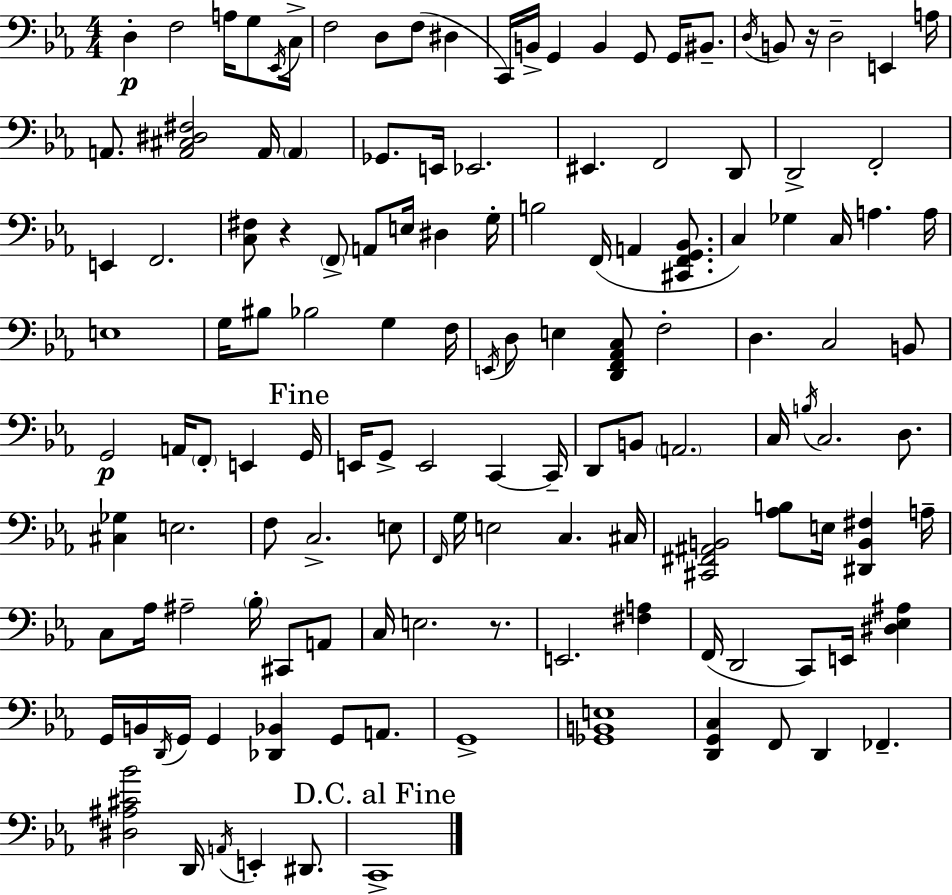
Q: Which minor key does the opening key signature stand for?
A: C minor